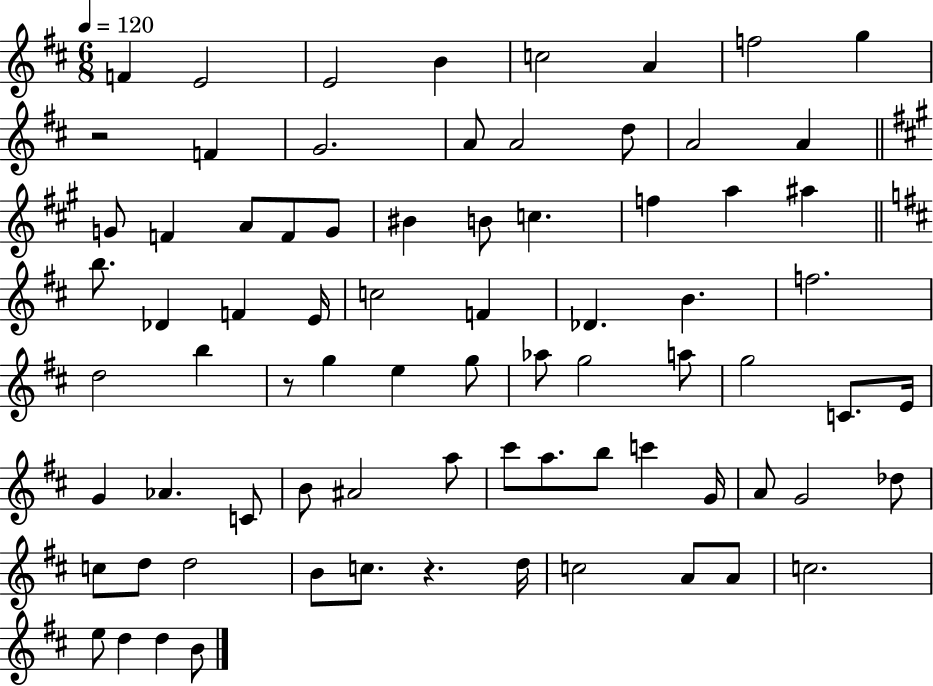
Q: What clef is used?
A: treble